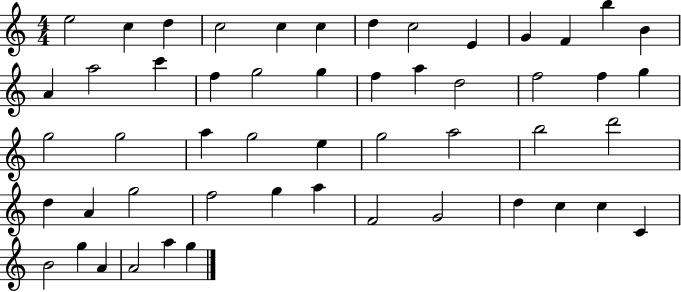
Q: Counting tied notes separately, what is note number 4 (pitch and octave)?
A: C5